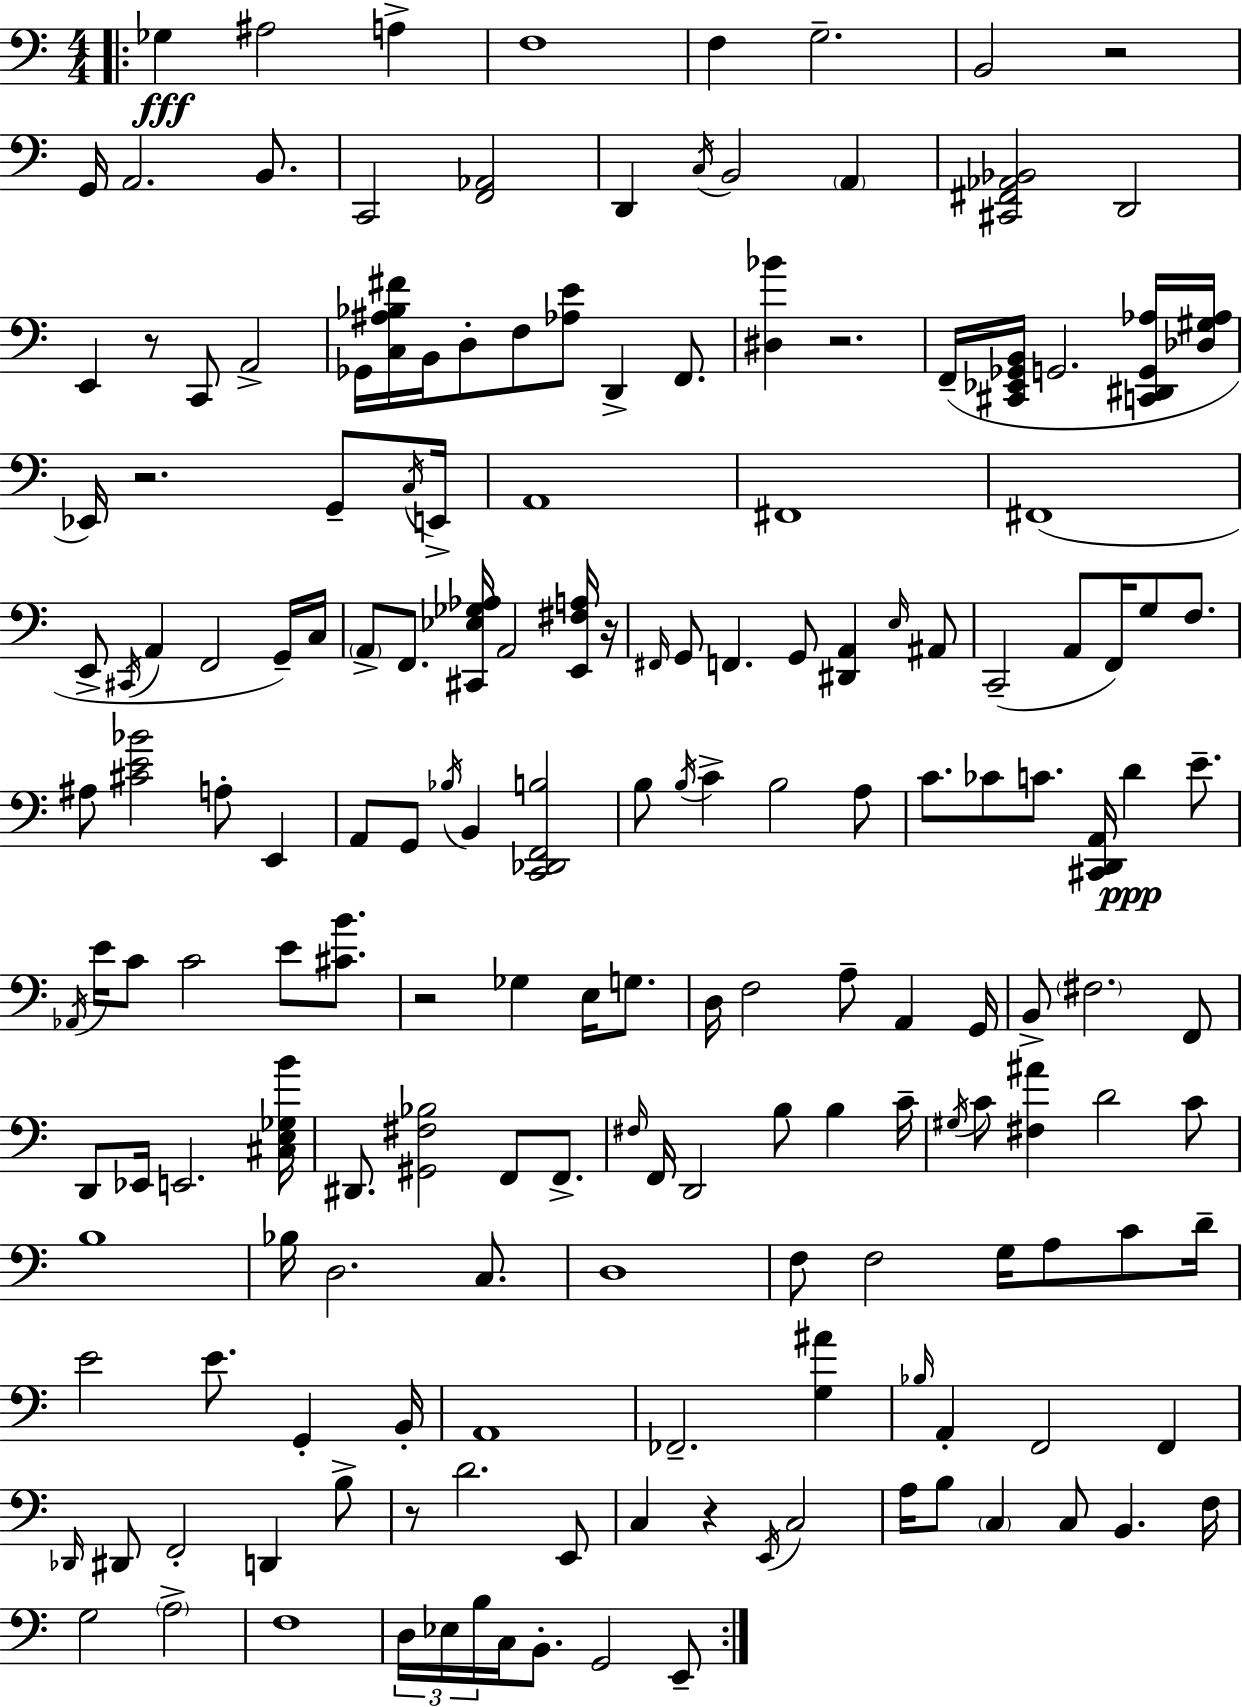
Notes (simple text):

Gb3/q A#3/h A3/q F3/w F3/q G3/h. B2/h R/h G2/s A2/h. B2/e. C2/h [F2,Ab2]/h D2/q {C3/s} B2/h A2/q [C#2,F#2,Ab2,Bb2]/h D2/h E2/q R/e C2/e A2/h Gb2/s [C3,A#3,Bb3,F#4]/s B2/s D3/e F3/e [Ab3,E4]/e D2/q F2/e. [D#3,Bb4]/q R/h. F2/s [C#2,Eb2,Gb2,B2]/s G2/h. [C2,D#2,G2,Ab3]/s [Db3,G#3,Ab3]/s Eb2/s R/h. G2/e {C3/s} E2/s A2/w F#2/w F#2/w E2/e {C#2/s} A2/q F2/h G2/s C3/s A2/e F2/e. [C#2,Eb3,Gb3,Ab3]/s A2/h [E2,F#3,A3]/s R/s {F#2/s} G2/e F2/q. G2/e [D#2,A2]/q {E3/s} A#2/e C2/h A2/e F2/s G3/e F3/e. A#3/e [C#4,E4,Bb4]/h A3/e E2/q A2/e G2/e {Bb3/s} B2/q [C2,Db2,F2,B3]/h B3/e {B3/s} C4/q B3/h A3/e C4/e. Cb4/e C4/e. [C#2,D2,A2]/s D4/q E4/e. {Ab2/s} E4/s C4/e C4/h E4/e [C#4,B4]/e. R/h Gb3/q E3/s G3/e. D3/s F3/h A3/e A2/q G2/s B2/e F#3/h. F2/e D2/e Eb2/s E2/h. [C#3,E3,Gb3,B4]/s D#2/e. [G#2,F#3,Bb3]/h F2/e F2/e. {F#3/s} F2/s D2/h B3/e B3/q C4/s {G#3/s} C4/e [F#3,A#4]/q D4/h C4/e B3/w Bb3/s D3/h. C3/e. D3/w F3/e F3/h G3/s A3/e C4/e D4/s E4/h E4/e. G2/q B2/s A2/w Fb2/h. [G3,A#4]/q {Bb3/s} A2/q F2/h F2/q {Db2/s} D#2/e F2/h D2/q B3/e R/e D4/h. E2/e C3/q R/q {E2/s} C3/h A3/s B3/e C3/q C3/e B2/q. F3/s G3/h A3/h F3/w 3(D3/s Eb3/s B3/s) C3/s B2/e. G2/h E2/e